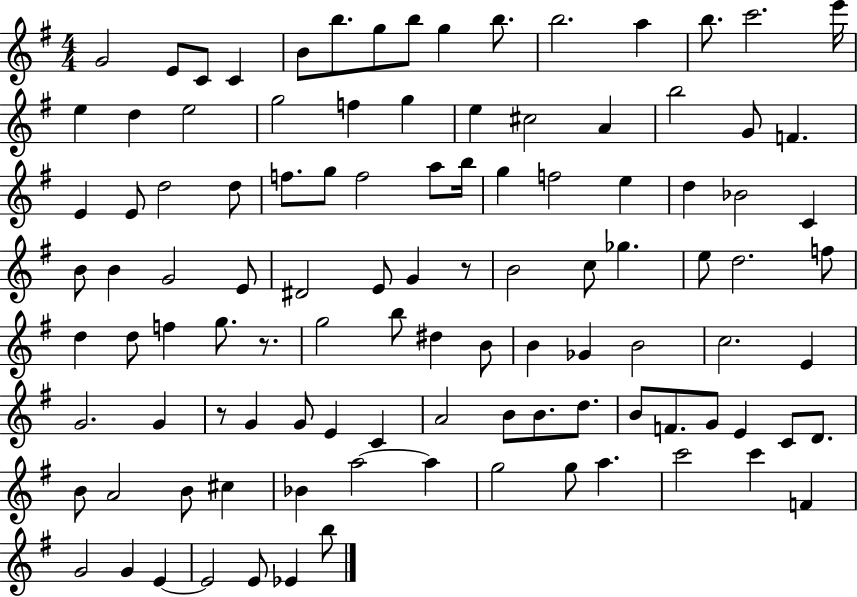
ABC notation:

X:1
T:
M:4/4
L:1/8
K:G
G4 E C C2 | B b3/2 g b g2 b3/2 | b6 a2 | b3/2 c'6 e'/2 |
e2 d2 e4 | g4 =f2 g2 | e2 ^c4 A2 | b4 G =F3 |
E2 E d4 d | =f3/2 g =f4 a b/2 | g2 =f4 e2 | d2 _B4 C2 |
B B2 G4 E | ^D4 E G2 z | B4 c _g3 | e d6 =f |
d2 d =f2 g3/2 z3/2 | g4 b ^d2 B | B2 _G2 B4 | c6 E2 |
G6 G2 | z G2 G E2 C2 | A4 B B3/2 d3/2 | B =F3/2 G E2 C D3/2 |
B A4 B ^c2 | _B2 a4- a2 | g4 g a3 | c'4 c'2 =F2 |
G4 G2 E2- | E4 E _E2 b |]